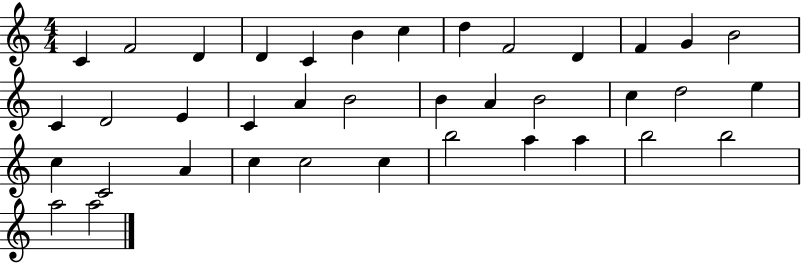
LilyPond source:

{
  \clef treble
  \numericTimeSignature
  \time 4/4
  \key c \major
  c'4 f'2 d'4 | d'4 c'4 b'4 c''4 | d''4 f'2 d'4 | f'4 g'4 b'2 | \break c'4 d'2 e'4 | c'4 a'4 b'2 | b'4 a'4 b'2 | c''4 d''2 e''4 | \break c''4 c'2 a'4 | c''4 c''2 c''4 | b''2 a''4 a''4 | b''2 b''2 | \break a''2 a''2 | \bar "|."
}